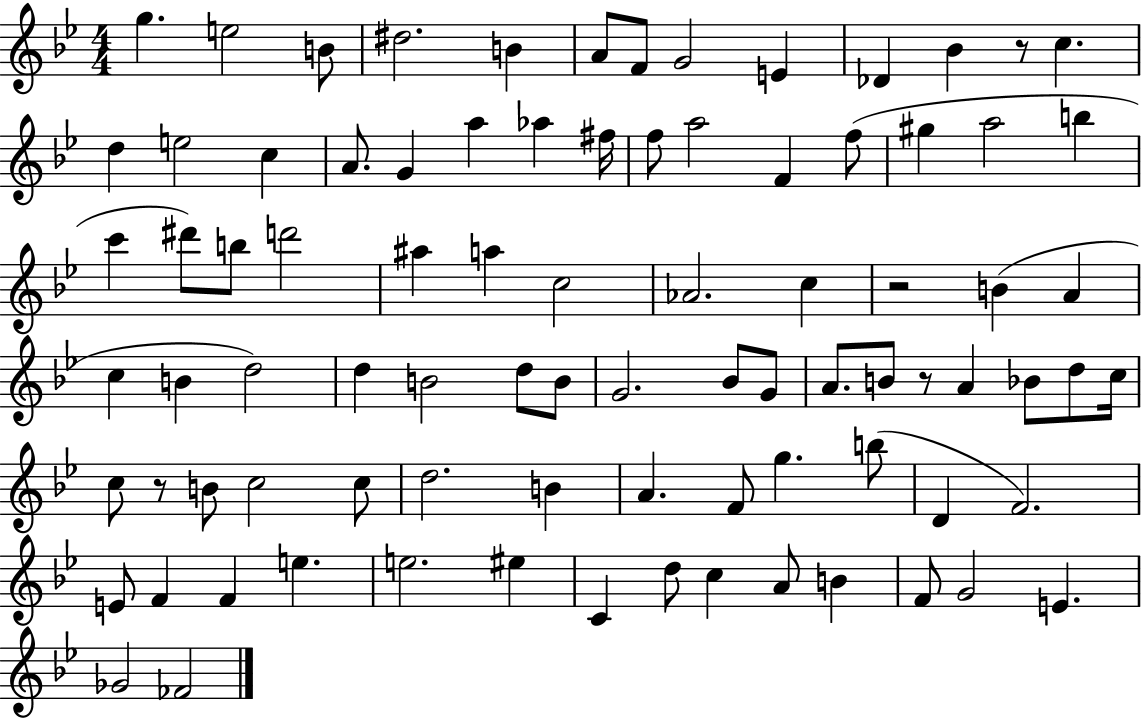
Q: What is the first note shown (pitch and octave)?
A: G5